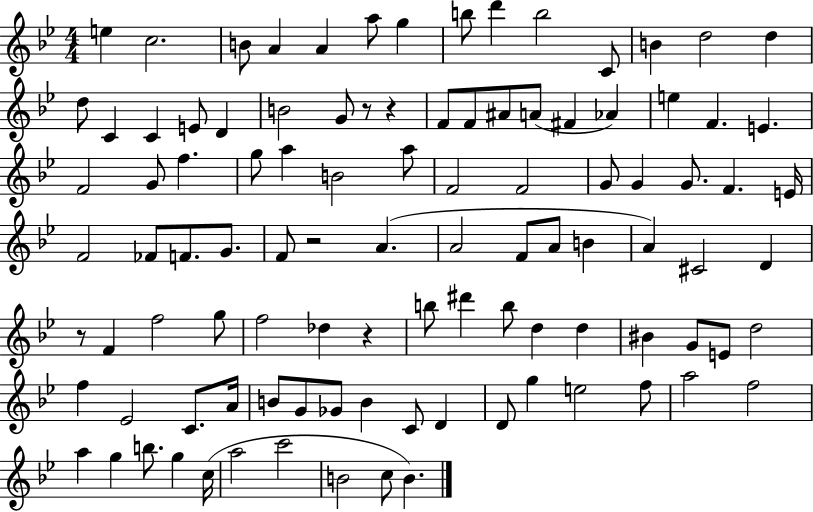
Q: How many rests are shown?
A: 5